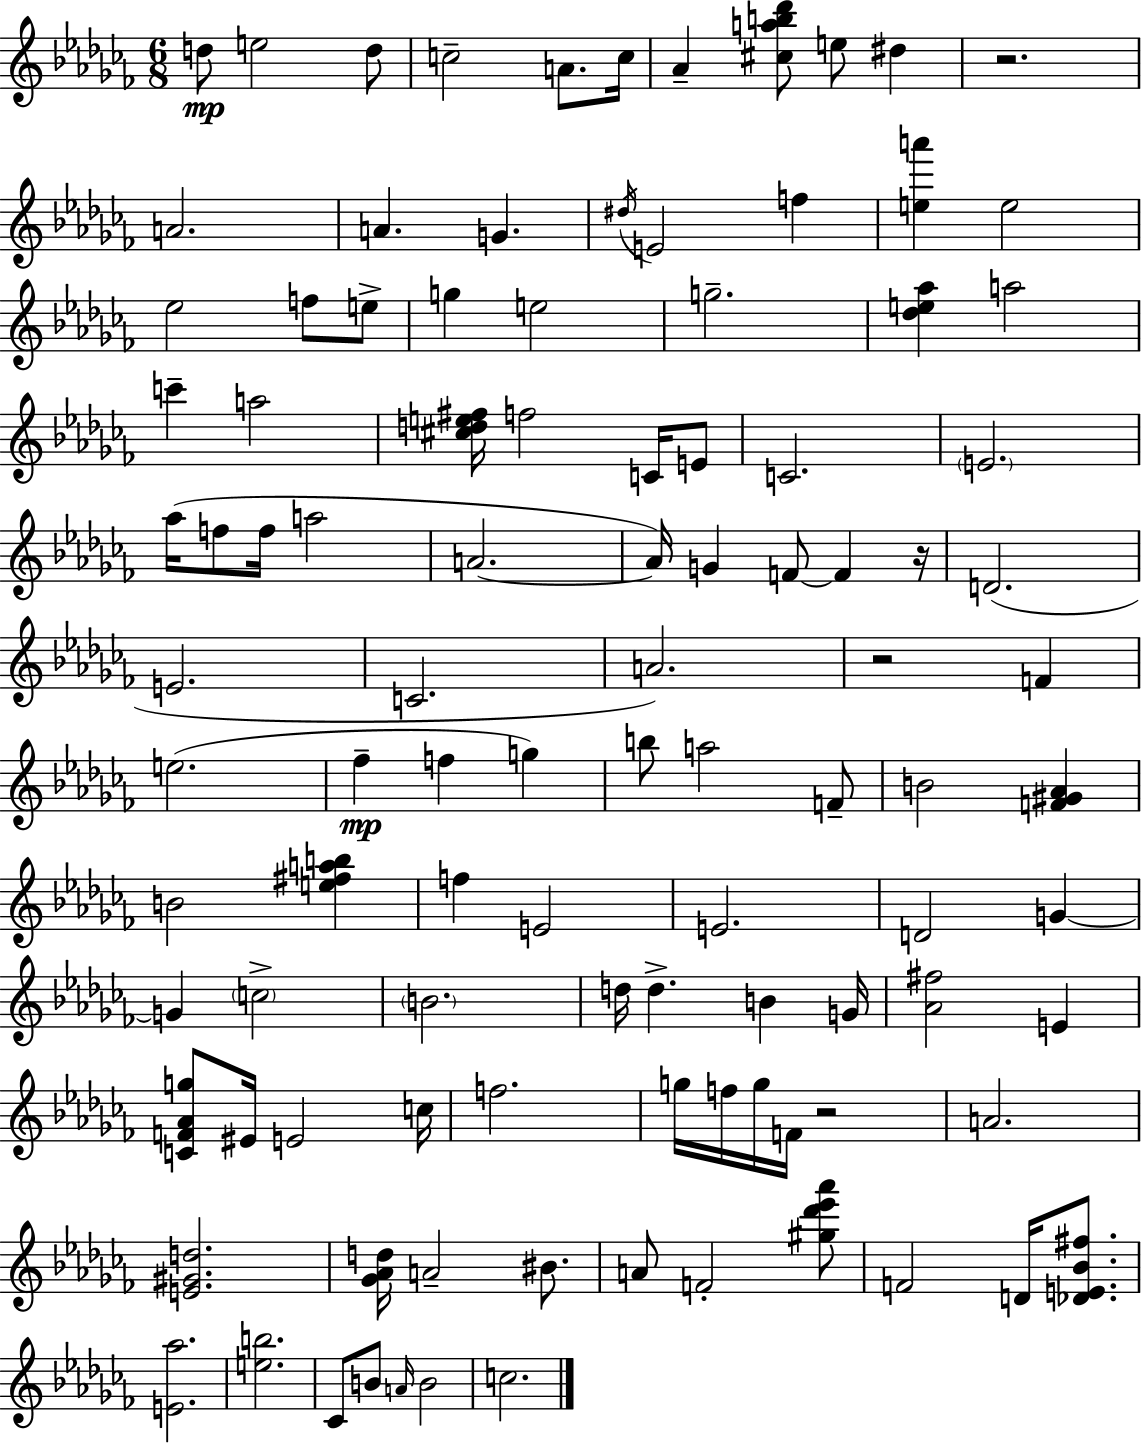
D5/e E5/h D5/e C5/h A4/e. C5/s Ab4/q [C#5,A5,B5,Db6]/e E5/e D#5/q R/h. A4/h. A4/q. G4/q. {D#5/s} E4/h F5/q [E5,A6]/q E5/h Eb5/h F5/e E5/e G5/q E5/h G5/h. [Db5,E5,Ab5]/q A5/h C6/q A5/h [C#5,D5,E5,F#5]/s F5/h C4/s E4/e C4/h. E4/h. Ab5/s F5/e F5/s A5/h A4/h. A4/s G4/q F4/e F4/q R/s D4/h. E4/h. C4/h. A4/h. R/h F4/q E5/h. Fb5/q F5/q G5/q B5/e A5/h F4/e B4/h [F4,G#4,Ab4]/q B4/h [E5,F#5,A5,B5]/q F5/q E4/h E4/h. D4/h G4/q G4/q C5/h B4/h. D5/s D5/q. B4/q G4/s [Ab4,F#5]/h E4/q [C4,F4,Ab4,G5]/e E#4/s E4/h C5/s F5/h. G5/s F5/s G5/s F4/s R/h A4/h. [E4,G#4,D5]/h. [Gb4,Ab4,D5]/s A4/h B#4/e. A4/e F4/h [G#5,Db6,Eb6,Ab6]/e F4/h D4/s [Db4,E4,Bb4,F#5]/e. [E4,Ab5]/h. [E5,B5]/h. Cb4/e B4/e {A4/s} B4/h C5/h.